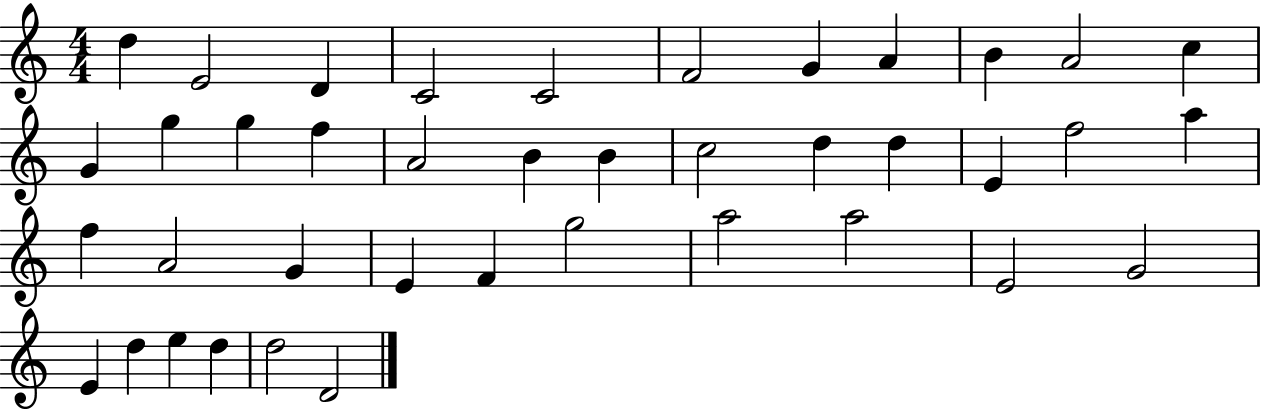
X:1
T:
M:4/4
L:1/8
K:C
d2 E4 D2 | C4 C4 | F4 G2 A2 | B2 A4 c2 |
G2 g2 g2 f2 | A4 B2 B2 | c4 d2 d2 | E2 f4 a2 |
f2 A4 G2 | E2 F2 g4 | a4 a4 | E4 G4 |
E2 d2 e2 d2 | d4 D4 |]